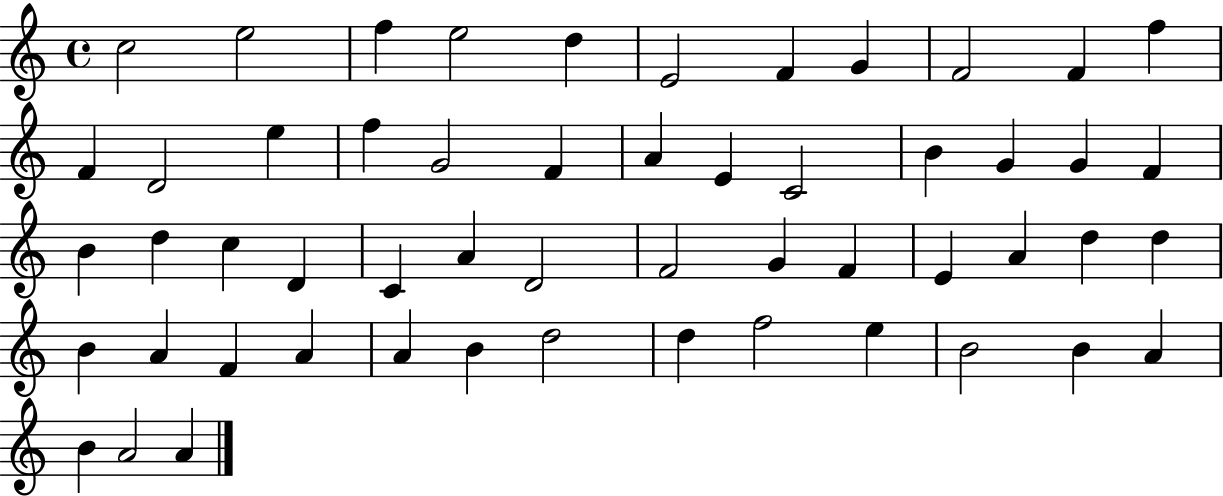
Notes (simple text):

C5/h E5/h F5/q E5/h D5/q E4/h F4/q G4/q F4/h F4/q F5/q F4/q D4/h E5/q F5/q G4/h F4/q A4/q E4/q C4/h B4/q G4/q G4/q F4/q B4/q D5/q C5/q D4/q C4/q A4/q D4/h F4/h G4/q F4/q E4/q A4/q D5/q D5/q B4/q A4/q F4/q A4/q A4/q B4/q D5/h D5/q F5/h E5/q B4/h B4/q A4/q B4/q A4/h A4/q